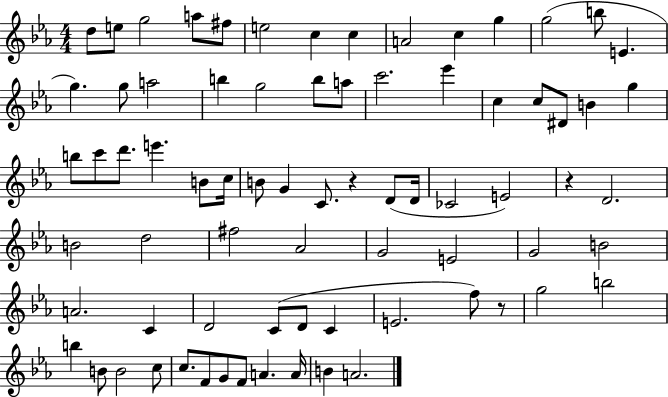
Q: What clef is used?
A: treble